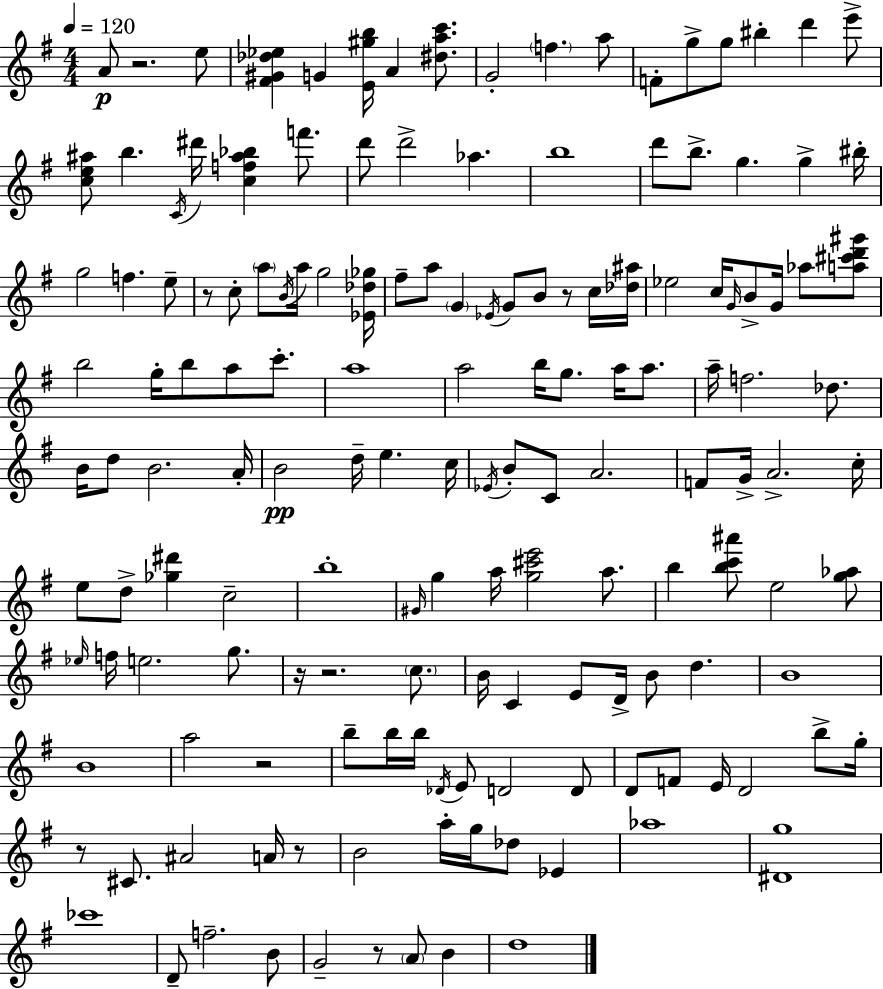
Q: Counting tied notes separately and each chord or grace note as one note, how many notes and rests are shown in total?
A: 153